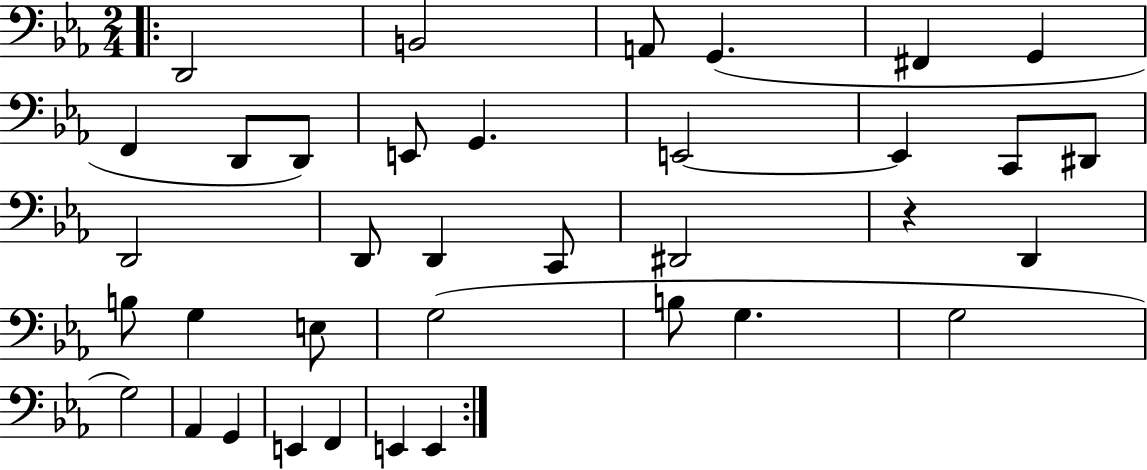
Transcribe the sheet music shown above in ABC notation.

X:1
T:
M:2/4
L:1/8
K:Eb clef=bass
|: D,,4 | =B,,4 | =A,, (G,,3 | ^F,,2 G,,2 |
F,,2 D,, D,,) | =E,, G,,3 | =E,,4- | =E,,2 C,, ^D,, |
D,,4 | D,, D,,2 C,, | ^D,,4 | z2 D,,2 |
=B, G,2 =E, | (G,4 | =B, G,3 | G,4 |
G,4) | A,,2 G,,2 | =E,,2 F,,2 | =E,,2 =E,,2 :|